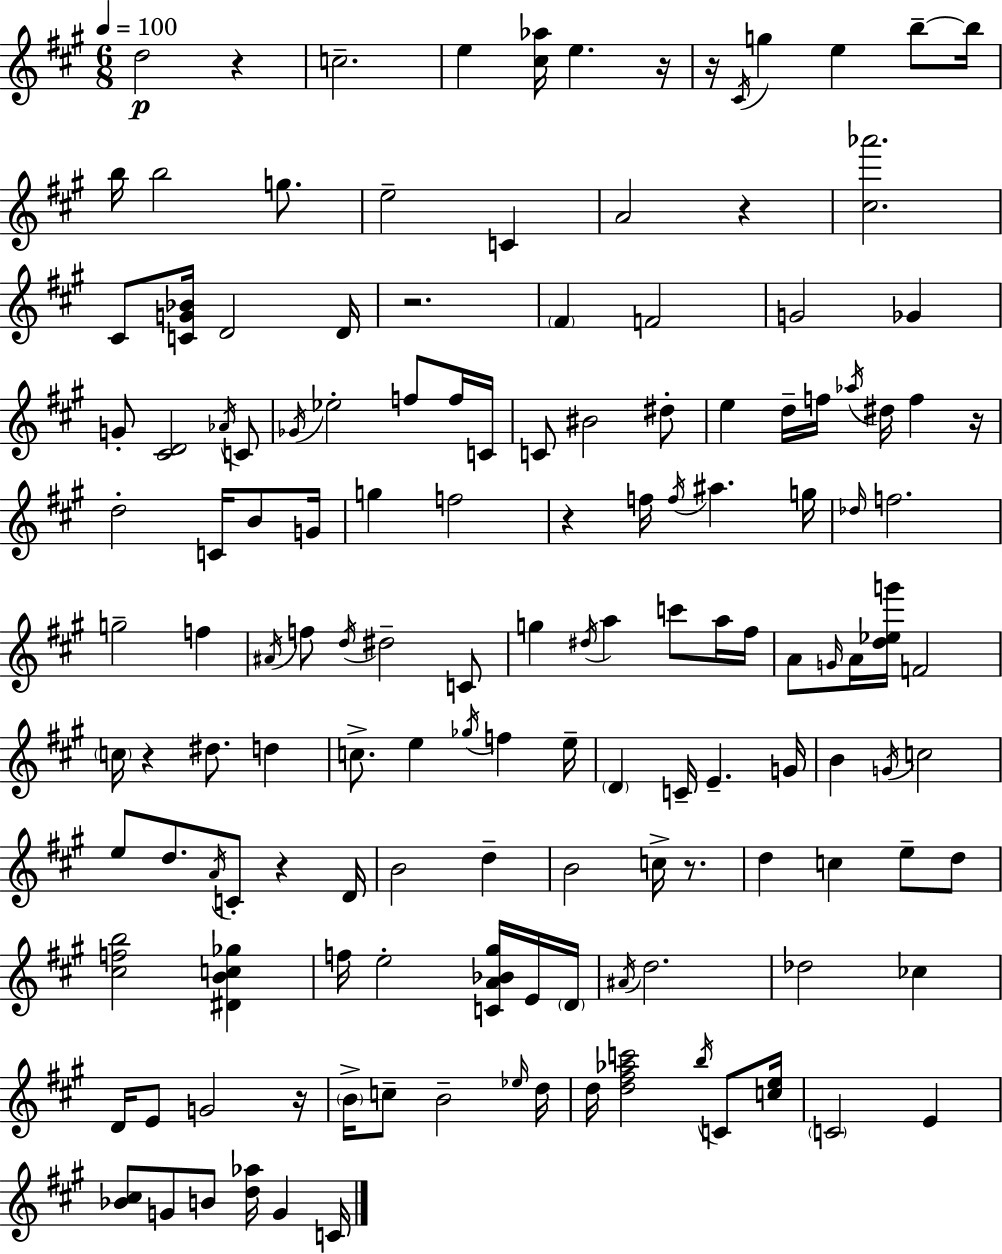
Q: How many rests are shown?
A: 11